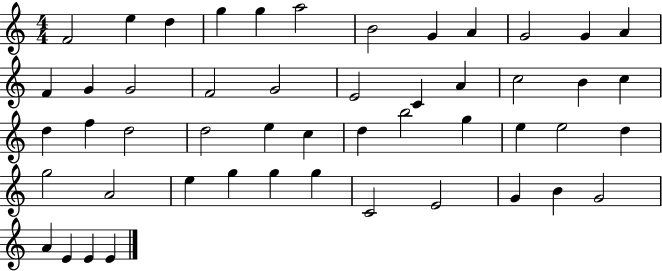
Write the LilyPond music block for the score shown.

{
  \clef treble
  \numericTimeSignature
  \time 4/4
  \key c \major
  f'2 e''4 d''4 | g''4 g''4 a''2 | b'2 g'4 a'4 | g'2 g'4 a'4 | \break f'4 g'4 g'2 | f'2 g'2 | e'2 c'4 a'4 | c''2 b'4 c''4 | \break d''4 f''4 d''2 | d''2 e''4 c''4 | d''4 b''2 g''4 | e''4 e''2 d''4 | \break g''2 a'2 | e''4 g''4 g''4 g''4 | c'2 e'2 | g'4 b'4 g'2 | \break a'4 e'4 e'4 e'4 | \bar "|."
}